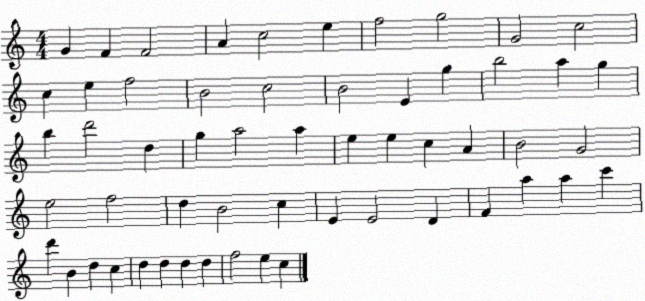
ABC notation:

X:1
T:
M:4/4
L:1/8
K:C
G2 F2 F4 | A2 c4 e2 | f4 g4 | G4 c4 |
c2 e2 f4 | B4 c4 | B4 E2 g2 | b4 a2 g2 |
b2 d'4 d2 | g2 a4 a2 | e2 e2 c2 A2 | B4 G4 |
e4 f4 | d2 B4 c2 | E2 E4 D2 | F2 a2 a2 c'2 |
d'2 B2 d2 c2 | d2 d2 d2 d2 | f4 e2 c2 |]